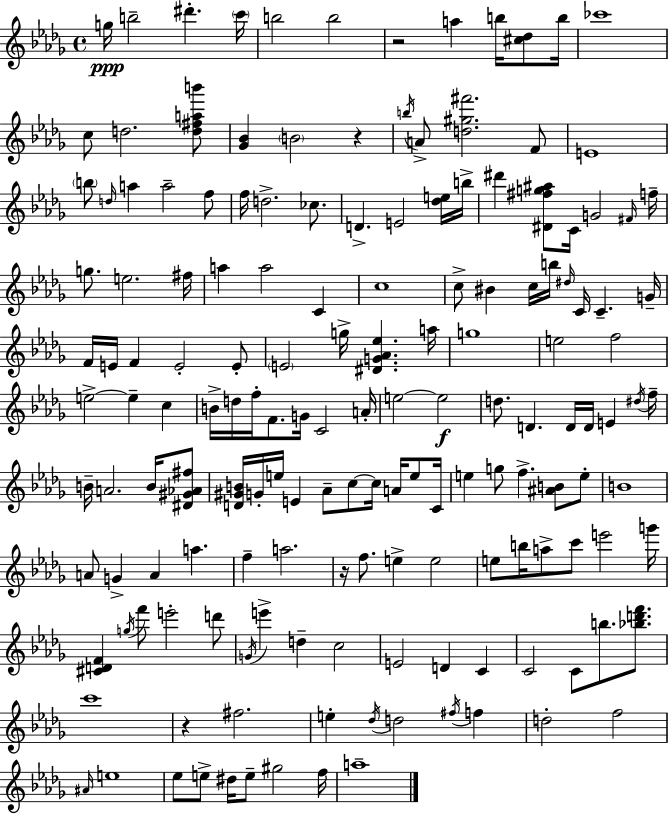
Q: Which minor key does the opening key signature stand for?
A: Bb minor